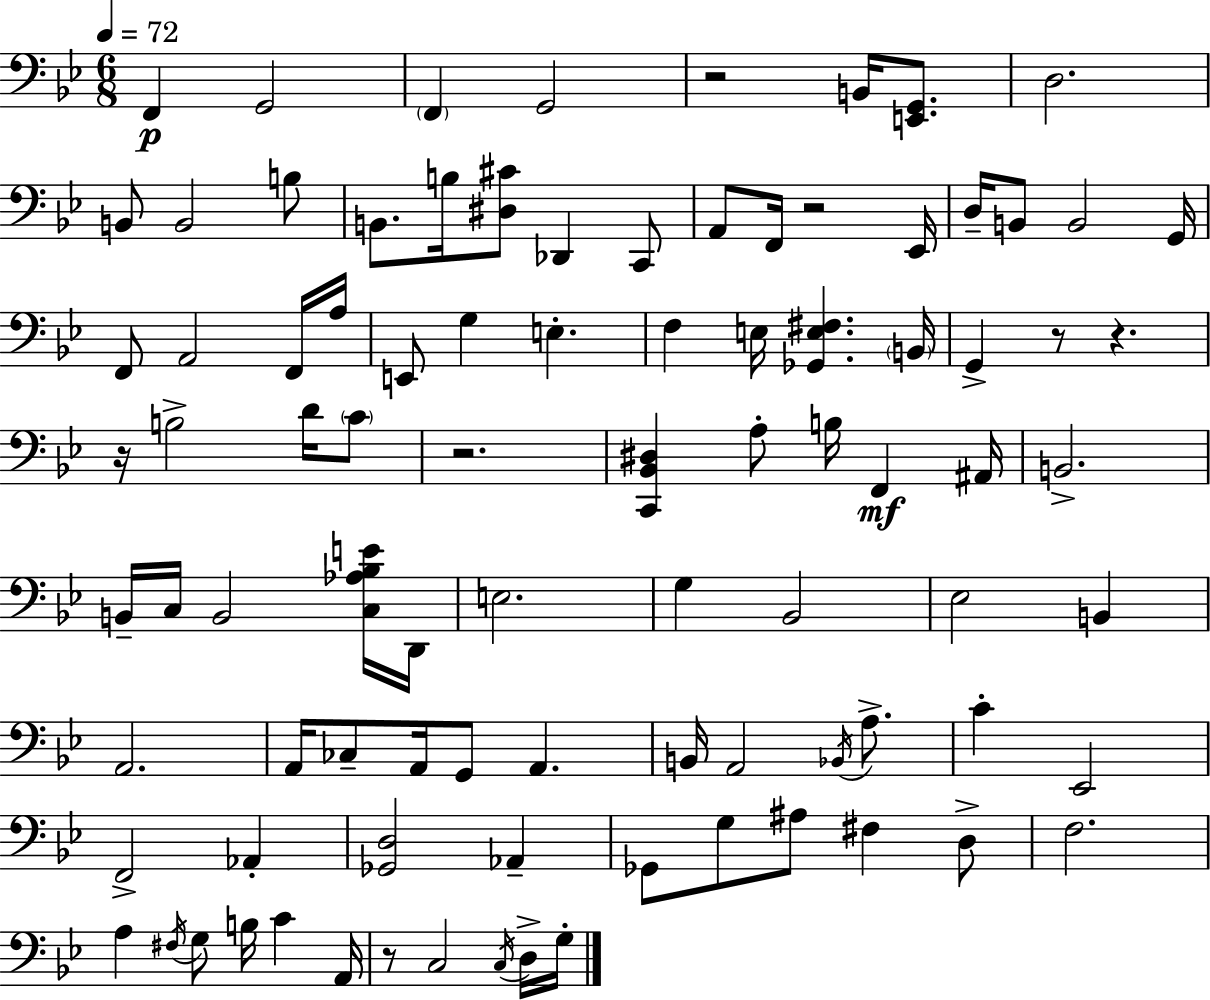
{
  \clef bass
  \numericTimeSignature
  \time 6/8
  \key bes \major
  \tempo 4 = 72
  f,4\p g,2 | \parenthesize f,4 g,2 | r2 b,16 <e, g,>8. | d2. | \break b,8 b,2 b8 | b,8. b16 <dis cis'>8 des,4 c,8 | a,8 f,16 r2 ees,16 | d16-- b,8 b,2 g,16 | \break f,8 a,2 f,16 a16 | e,8 g4 e4.-. | f4 e16 <ges, e fis>4. \parenthesize b,16 | g,4-> r8 r4. | \break r16 b2-> d'16 \parenthesize c'8 | r2. | <c, bes, dis>4 a8-. b16 f,4\mf ais,16 | b,2.-> | \break b,16-- c16 b,2 <c aes bes e'>16 d,16 | e2. | g4 bes,2 | ees2 b,4 | \break a,2. | a,16 ces8-- a,16 g,8 a,4. | b,16 a,2 \acciaccatura { bes,16 } a8.-> | c'4-. ees,2 | \break f,2-> aes,4-. | <ges, d>2 aes,4-- | ges,8 g8 ais8 fis4 d8-> | f2. | \break a4 \acciaccatura { fis16 } g8 b16 c'4 a,16 | r8 c2 \acciaccatura { c16 } d16-> g16-. | \bar "|."
}